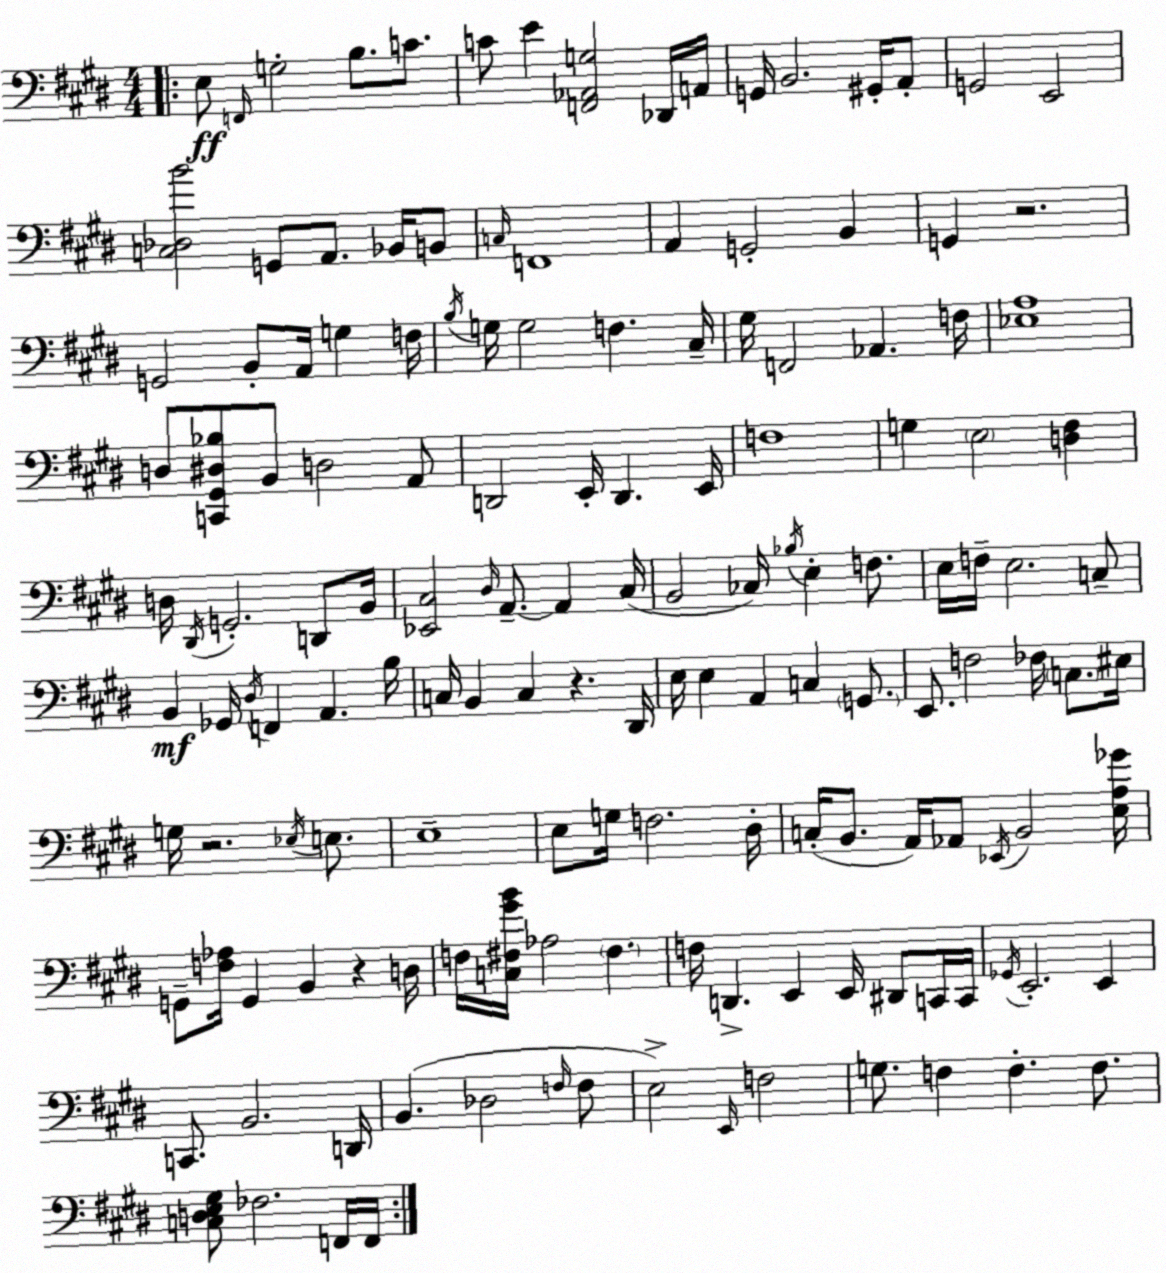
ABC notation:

X:1
T:
M:4/4
L:1/8
K:E clef=bass
|: !ff!E, {=F,,/2} .=G,4 B,3/2 =C3/2 | =C E2 [=F,,_A,,=G,]4 _D,,/2 =A,,/2 | =G,,/2 B,,6 .^G,,/2 .A,, | =G,,4 E,,4 |
[=C,_D,B]4 =G,, A,,3/2 _B,,/2 =B,, | {=C,/2} =F,,8 | A,,2 .=G,,4 B,,2 | =G,,2 z6 |
=G,,4 .B,, A,,/2 =G,2 =F,/2 | {/B,/2} =G,/2 =G,4 =F,3 !tenuto!C,/2 | G,/2 =F,,4 _A,,3 =F,/2 | [_E,A,]8 |
=D, [=C,,G,,^D,_B,] =B,, =D,4 A,, | =D,,4 .E,,/2 =D,,3 E,,/2 | =F,8 | =G,2 E,4 [=D,F,]2 |
=D,/2 {/^D,,/2} .=G,,6 =D,, B,,/2 | [_E,,C,]4 {D,/2} !tenuto!A,,3/2- A,,2 (C,/2 | B,,4 _C,/2) {/_B,/2} .E,2 =F,3/2 | E,/2 !tenuto!=F,/2 E,6 !tenuto!=C, |
!mf!B,,2 _G,,/2 {/D,/2} =F,,2 A,,3 B,/2 | =C,/2 B,,2 =C,2 z3 D,,/2 | E,/2 E,2 A,,2 =C,2 =G,,3/2 | E,,3/2 =F,4 _F,/2 =C,3/2 ^E,/2 |
=G,/2 z6 {/_E,/2} =E,3/2 | !tenuto!E,8 | E, =G,/2 =F,6 .D,/2 | (.=C,/2 B,,3/2 A,,/2) _A,, {/_E,,/2} B,,4 [=E,=A,_G]/2 |
!tenuto!=G,, [=F,_A,]/2 =G,,2 B,,2 z2 =D,/2 | =F,/2 [=C,^F,GB]/2 _A,4 ^F,3 | =F,/2 !accent!=D,,3 E,,2 E,,/2 ^D,, =C,,/2 =C,,/2 | {/_G,,/2} .E,,6 E,,2 |
=C,,3/2 B,,6 =D,,/2 | (B,,3 _D,4 {=F,/2} =F, | !accent!E,4) {E,,/2} =F,4 | =G,3/2 =F,2 .=F,3 =F,3/2 |
[=C,=D,E,G,] _F,6 =F,,/2 =F,,/2 :|